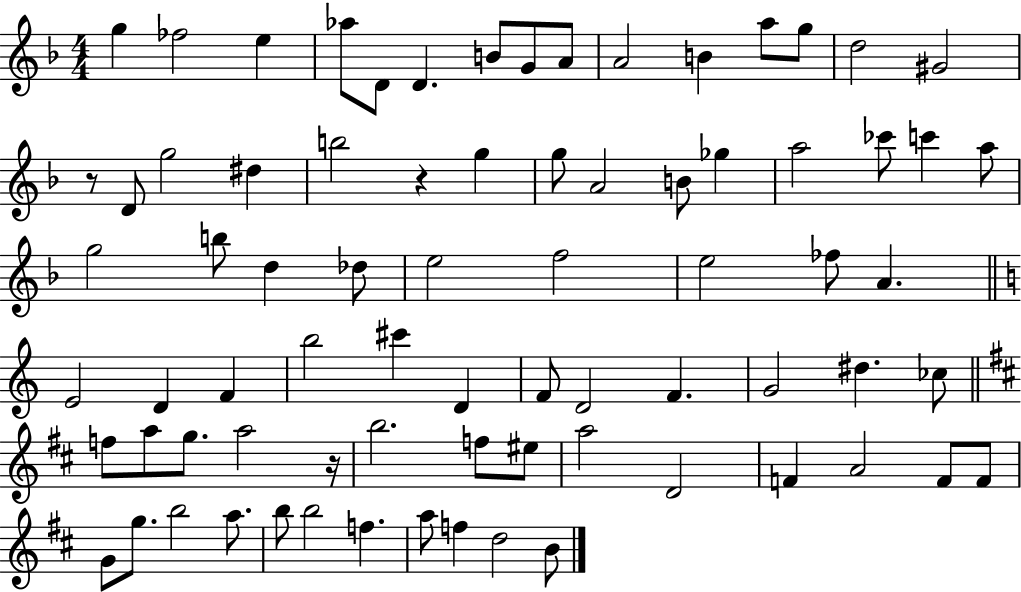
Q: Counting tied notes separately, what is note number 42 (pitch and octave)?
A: C#6